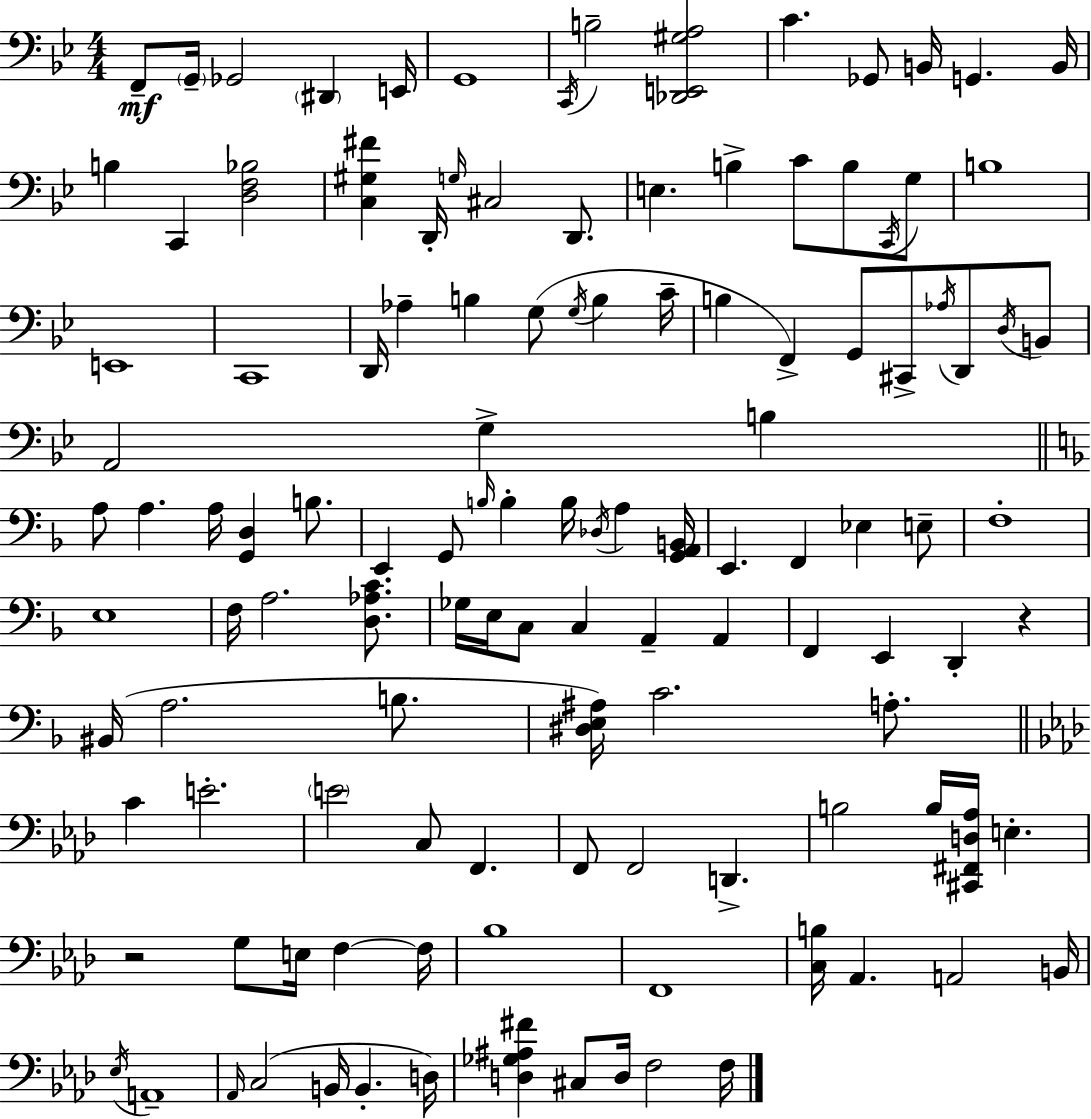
F2/e G2/s Gb2/h D#2/q E2/s G2/w {C2/s} B3/h [Db2,E2,G#3,A3]/h C4/q. Gb2/e B2/s G2/q. B2/s B3/q C2/q [D3,F3,Bb3]/h [C3,G#3,F#4]/q D2/s {G3/s} C#3/h D2/e. E3/q. B3/q C4/e B3/e {C2/s} G3/e B3/w E2/w C2/w D2/s Ab3/q B3/q G3/e {G3/s} B3/q C4/s B3/q F2/q G2/e C#2/e {Ab3/s} D2/e {D3/s} B2/e A2/h G3/q B3/q A3/e A3/q. A3/s [G2,D3]/q B3/e. E2/q G2/e {B3/s} B3/q B3/s {Db3/s} A3/q [G2,A2,B2]/s E2/q. F2/q Eb3/q E3/e F3/w E3/w F3/s A3/h. [D3,Ab3,C4]/e. Gb3/s E3/s C3/e C3/q A2/q A2/q F2/q E2/q D2/q R/q B#2/s A3/h. B3/e. [D#3,E3,A#3]/s C4/h. A3/e. C4/q E4/h. E4/h C3/e F2/q. F2/e F2/h D2/q. B3/h B3/s [C#2,F#2,D3,Ab3]/s E3/q. R/h G3/e E3/s F3/q F3/s Bb3/w F2/w [C3,B3]/s Ab2/q. A2/h B2/s {Eb3/s} A2/w {Ab2/s} C3/h B2/s B2/q. D3/s [D3,Gb3,A#3,F#4]/q C#3/e D3/s F3/h F3/s